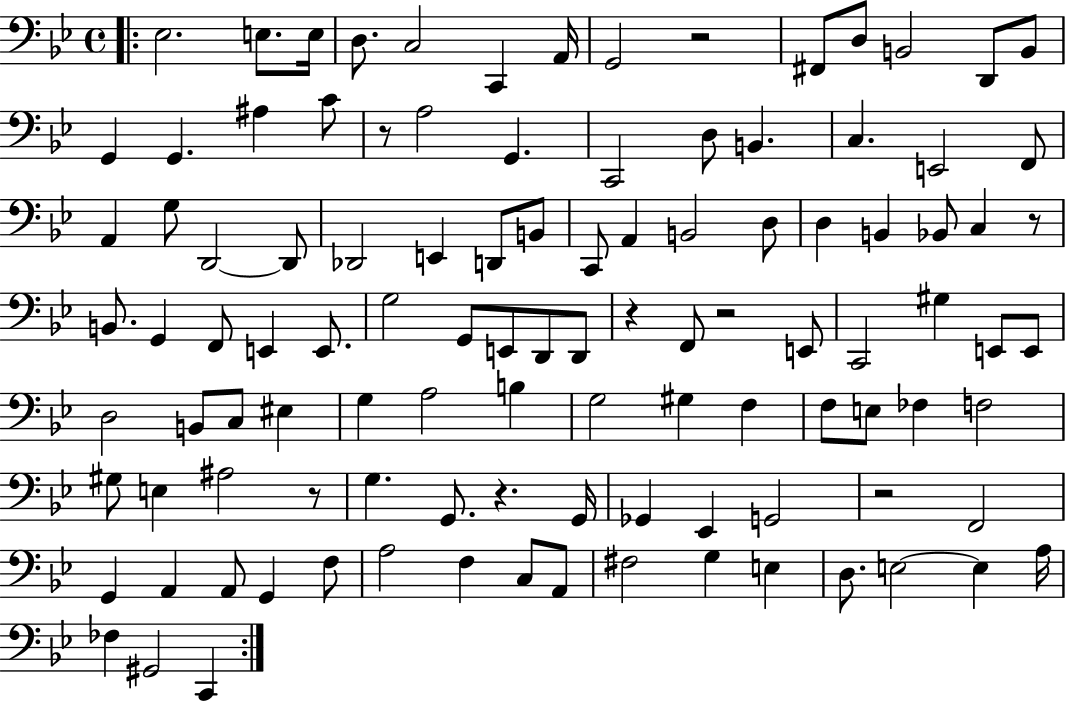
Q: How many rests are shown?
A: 8